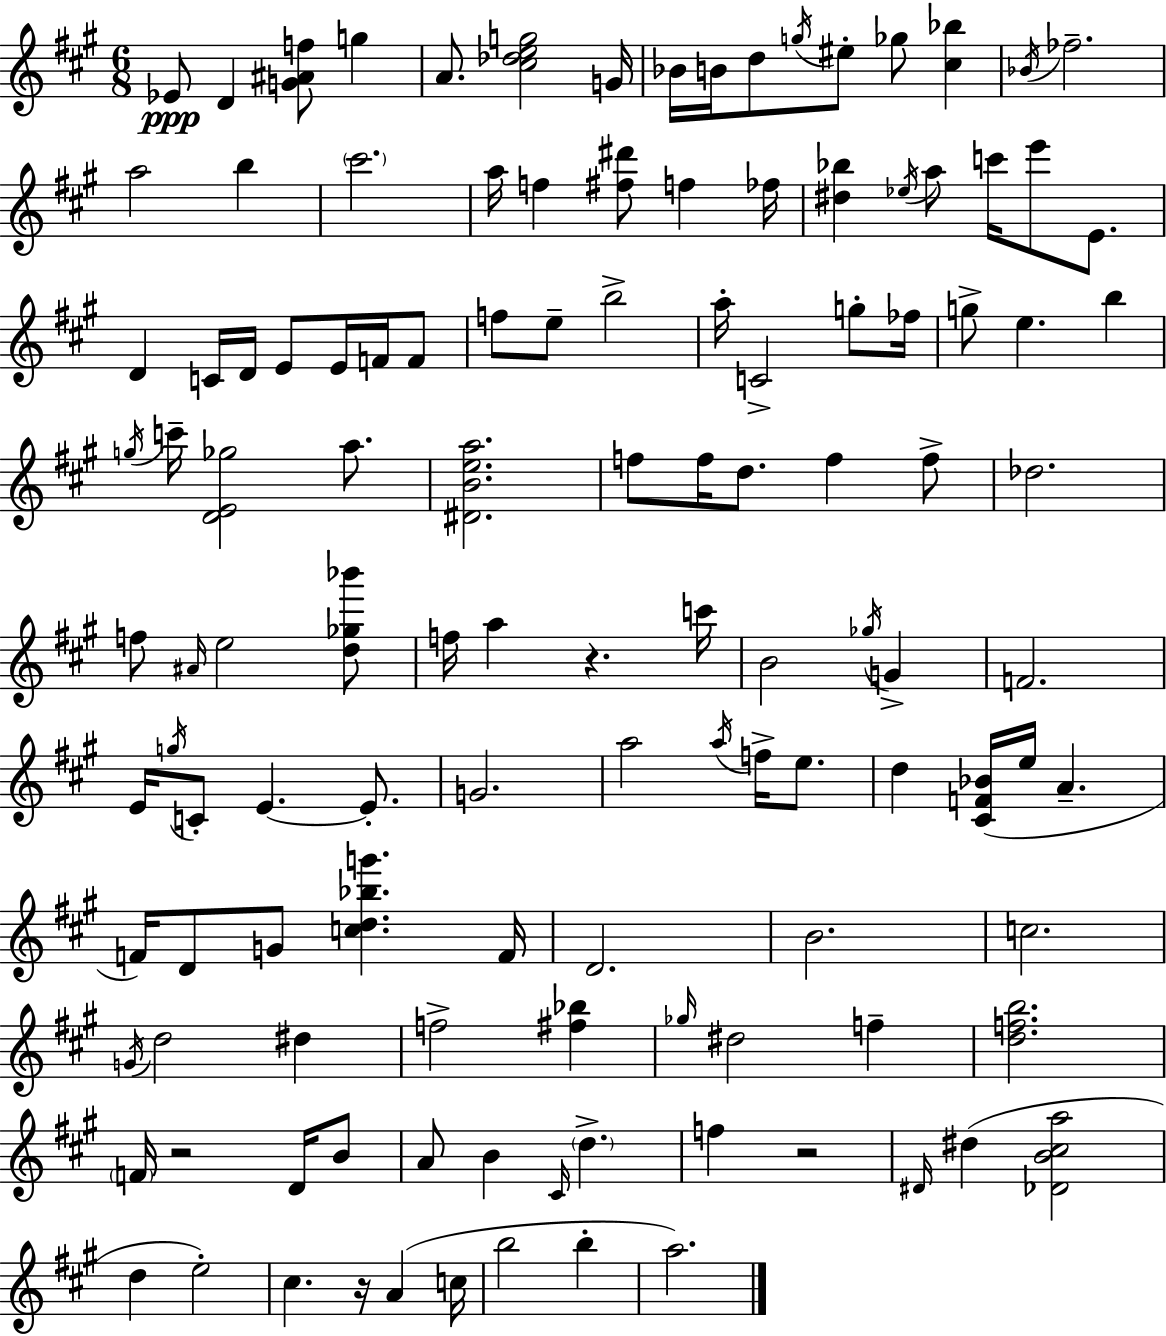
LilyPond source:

{
  \clef treble
  \numericTimeSignature
  \time 6/8
  \key a \major
  ees'8\ppp d'4 <g' ais' f''>8 g''4 | a'8. <cis'' des'' e'' g''>2 g'16 | bes'16 b'16 d''8 \acciaccatura { g''16 } eis''8-. ges''8 <cis'' bes''>4 | \acciaccatura { bes'16 } fes''2.-- | \break a''2 b''4 | \parenthesize cis'''2. | a''16 f''4 <fis'' dis'''>8 f''4 fes''16 | <dis'' bes''>4 \acciaccatura { ees''16 } a''8 c'''16 e'''8 e'8. | \break d'4 c'16 d'16 e'8 e'16 f'16 f'8 | f''8 e''8-- b''2-> | a''16-. c'2-> g''8-. fes''16 | g''8-> e''4. b''4 | \break \acciaccatura { g''16 } c'''16-- <d' e' ges''>2 a''8. | <dis' b' e'' a''>2. | f''8 f''16 d''8. f''4 f''8-> | des''2. | \break f''8 \grace { ais'16 } e''2 <d'' ges'' bes'''>8 | f''16 a''4 r4. c'''16 | b'2 \acciaccatura { ges''16 } g'4-> | f'2. | \break e'16 \acciaccatura { g''16 } c'8-. e'4.~ e'8.-. | g'2. | a''2 \acciaccatura { a''16 } f''16-> e''8. | d''4 <cis' f' bes'>16( e''16 a'4.-- | \break f'16) d'8 g'8 <c'' d'' bes'' g'''>4. f'16 | d'2. | b'2. | c''2. | \break \acciaccatura { g'16 } d''2 dis''4 | f''2-> <fis'' bes''>4 | \grace { ges''16 } dis''2 f''4-- | <d'' f'' b''>2. | \break \parenthesize f'16 r2 d'16 b'8 | a'8 b'4 \grace { cis'16 } \parenthesize d''4.-> | f''4 r2 | \grace { dis'16 } dis''4( <des' b' cis'' a''>2 | \break d''4 e''2-.) | cis''4. r16 a'4( c''16 | b''2 b''4-. | a''2.) | \break \bar "|."
}